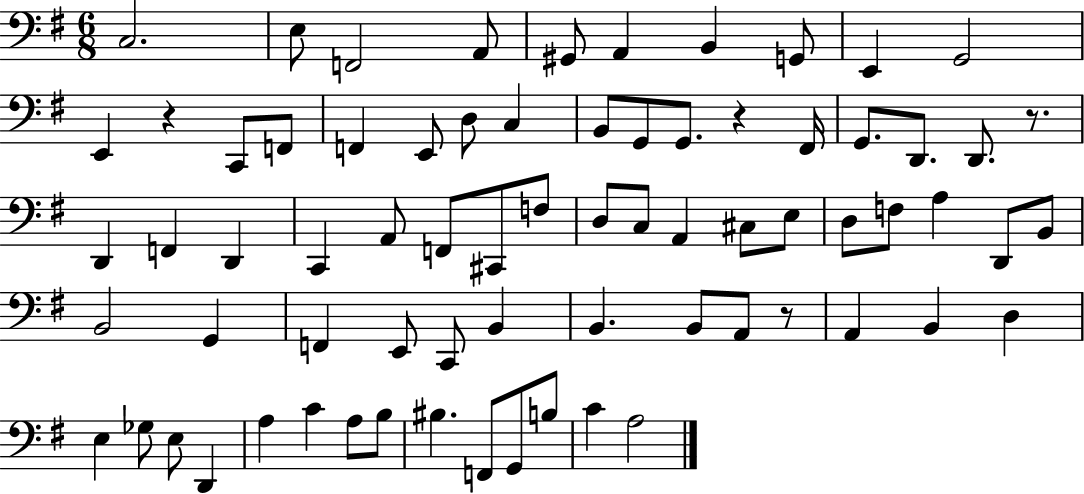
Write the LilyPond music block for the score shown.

{
  \clef bass
  \numericTimeSignature
  \time 6/8
  \key g \major
  c2. | e8 f,2 a,8 | gis,8 a,4 b,4 g,8 | e,4 g,2 | \break e,4 r4 c,8 f,8 | f,4 e,8 d8 c4 | b,8 g,8 g,8. r4 fis,16 | g,8. d,8. d,8. r8. | \break d,4 f,4 d,4 | c,4 a,8 f,8 cis,8 f8 | d8 c8 a,4 cis8 e8 | d8 f8 a4 d,8 b,8 | \break b,2 g,4 | f,4 e,8 c,8 b,4 | b,4. b,8 a,8 r8 | a,4 b,4 d4 | \break e4 ges8 e8 d,4 | a4 c'4 a8 b8 | bis4. f,8 g,8 b8 | c'4 a2 | \break \bar "|."
}